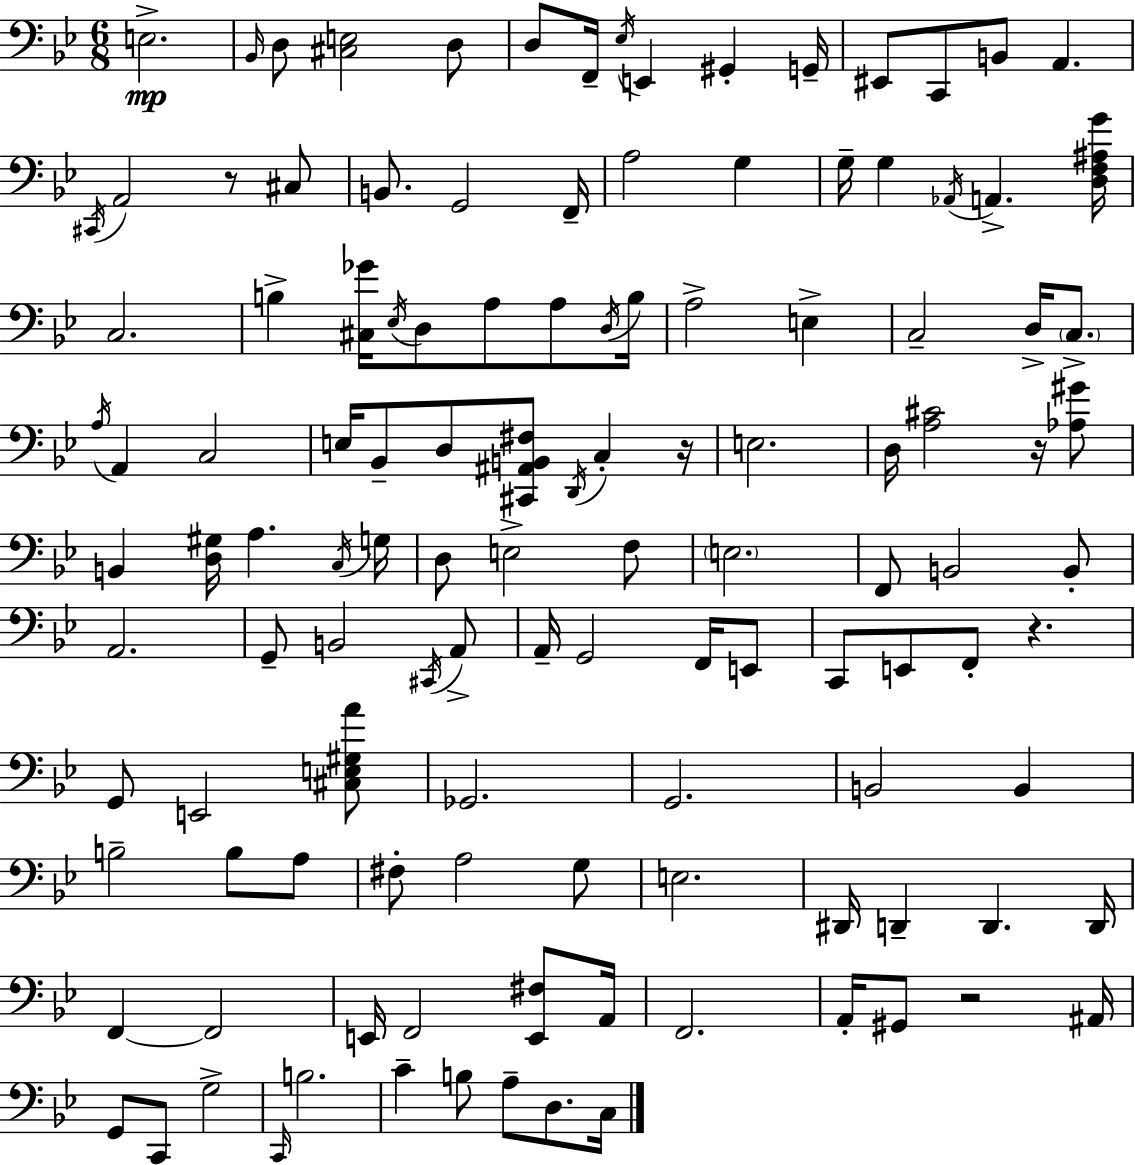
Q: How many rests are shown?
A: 5